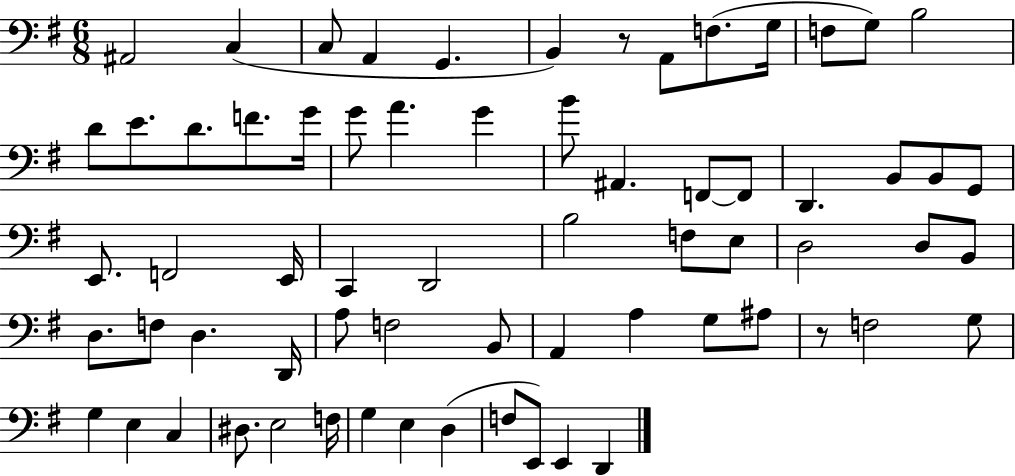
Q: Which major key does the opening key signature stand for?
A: G major